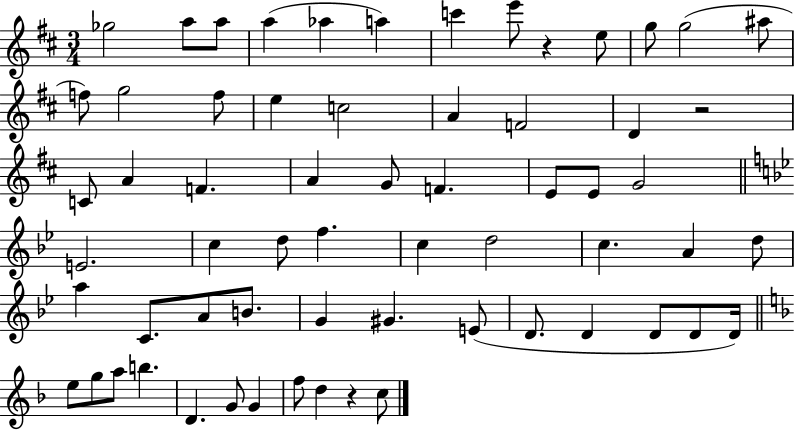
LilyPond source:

{
  \clef treble
  \numericTimeSignature
  \time 3/4
  \key d \major
  ges''2 a''8 a''8 | a''4( aes''4 a''4) | c'''4 e'''8 r4 e''8 | g''8 g''2( ais''8 | \break f''8) g''2 f''8 | e''4 c''2 | a'4 f'2 | d'4 r2 | \break c'8 a'4 f'4. | a'4 g'8 f'4. | e'8 e'8 g'2 | \bar "||" \break \key bes \major e'2. | c''4 d''8 f''4. | c''4 d''2 | c''4. a'4 d''8 | \break a''4 c'8. a'8 b'8. | g'4 gis'4. e'8( | d'8. d'4 d'8 d'8 d'16) | \bar "||" \break \key f \major e''8 g''8 a''8 b''4. | d'4. g'8 g'4 | f''8 d''4 r4 c''8 | \bar "|."
}